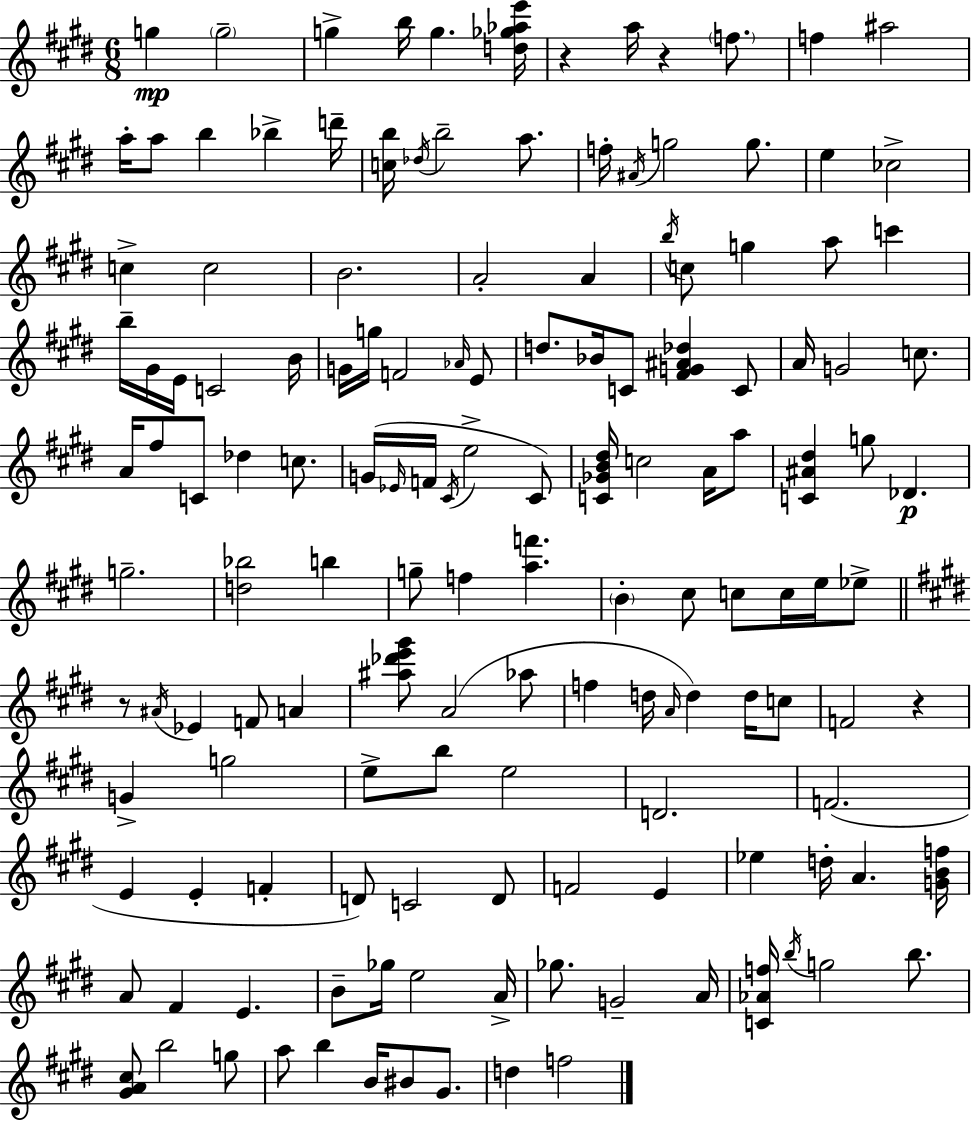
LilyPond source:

{
  \clef treble
  \numericTimeSignature
  \time 6/8
  \key e \major
  g''4\mp \parenthesize g''2-- | g''4-> b''16 g''4. <d'' ges'' aes'' e'''>16 | r4 a''16 r4 \parenthesize f''8. | f''4 ais''2 | \break a''16-. a''8 b''4 bes''4-> d'''16-- | <c'' b''>16 \acciaccatura { des''16 } b''2-- a''8. | f''16-. \acciaccatura { ais'16 } g''2 g''8. | e''4 ces''2-> | \break c''4-> c''2 | b'2. | a'2-. a'4 | \acciaccatura { b''16 } c''8 g''4 a''8 c'''4 | \break b''16-- gis'16 e'16 c'2 b'16 | g'16 g''16 f'2 \grace { aes'16 } e'8 | d''8. bes'16 c'8 <fis' g' ais' des''>4 c'8 | a'16 g'2 c''8. | \break a'16 fis''8 c'8 des''4 c''8. | g'16( \grace { ees'16 } f'16 \acciaccatura { cis'16 } e''2-> cis'8) | <c' ges' b' dis''>16 c''2 a'16 a''8 | <c' ais' dis''>4 g''8 des'4.\p | \break g''2.-- | <d'' bes''>2 b''4 | g''8-- f''4 <a'' f'''>4. | \parenthesize b'4-. cis''8 c''8 c''16 e''16 ees''8-> | \break \bar "||" \break \key e \major r8 \acciaccatura { ais'16 } ees'4 f'8 a'4 | <ais'' des''' e''' gis'''>8 a'2( aes''8 | f''4 d''16 \grace { a'16 }) d''4 d''16 c''8 | f'2 r4 | \break g'4-> g''2 | e''8-> b''8 e''2 | d'2. | f'2.( | \break e'4 e'4-. f'4-. | d'8) c'2 d'8 | f'2 e'4 | ees''4 d''16-. a'4. <g' b' f''>16 | \break a'8 fis'4 e'4. | b'8-- ges''16 e''2 a'16-> | ges''8. g'2-- a'16 | <c' aes' f''>16 \acciaccatura { b''16 } g''2 b''8. | \break <gis' a' cis''>8 b''2 g''8 | a''8 b''4 b'16 bis'8 gis'8. | d''4 f''2 | \bar "|."
}